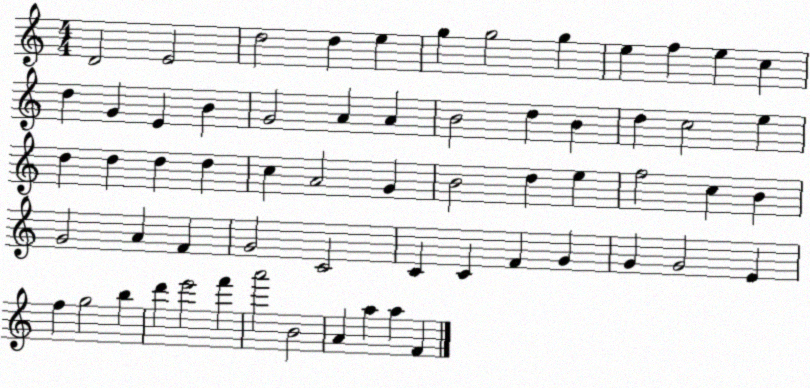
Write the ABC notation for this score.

X:1
T:
M:4/4
L:1/8
K:C
D4 E4 | d4 d2 e2 | g2 g4 g2 | e2 f2 e2 c2 |
d2 G2 E2 B2 | G4 A2 A2 | B4 d2 B2 | d2 c4 e2 |
d2 d2 d2 d2 | c2 A4 G2 | B4 d2 e2 | f4 c2 B2 |
G4 A2 F2 | G4 C4 | C2 C2 F2 G2 | G2 G4 E2 |
f2 g4 b2 | d'2 e'4 f'2 | a'4 B4 | A2 a2 a2 F2 |]